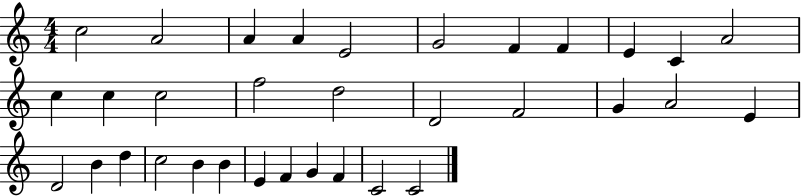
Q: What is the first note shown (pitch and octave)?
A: C5